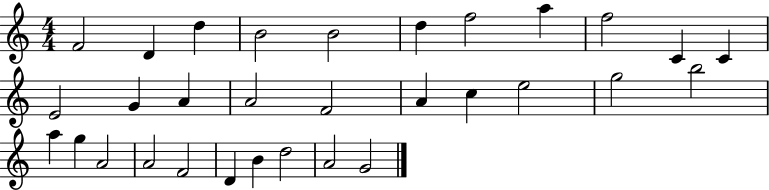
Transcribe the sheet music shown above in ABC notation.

X:1
T:
M:4/4
L:1/8
K:C
F4 D2 d2 | B4 B4 | d2 f4 a2 | f4 C2 C2 |
E4 G2 A2 | A4 F4 | A2 c2 e4 | g4 b4 |
a2 g2 A4 | A4 F4 | D2 B2 d4 | A4 G4 |]